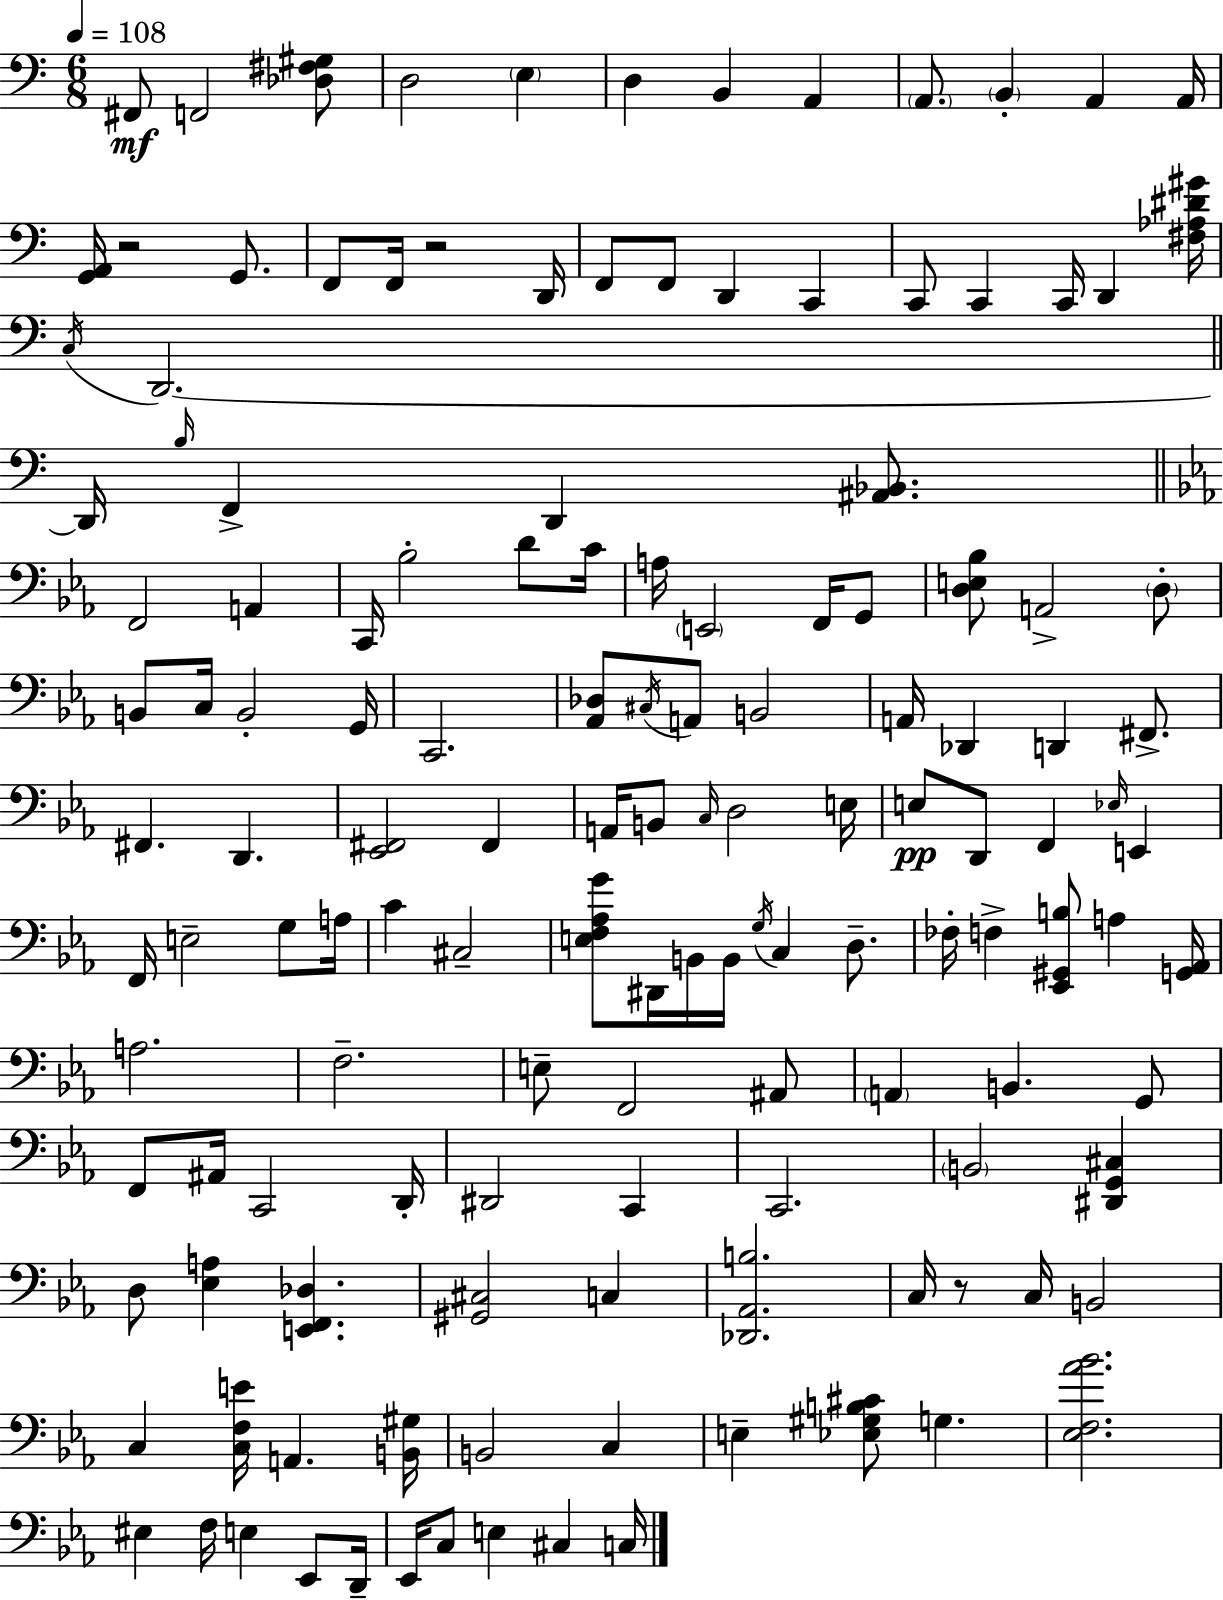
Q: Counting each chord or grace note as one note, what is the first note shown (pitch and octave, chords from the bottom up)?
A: F#2